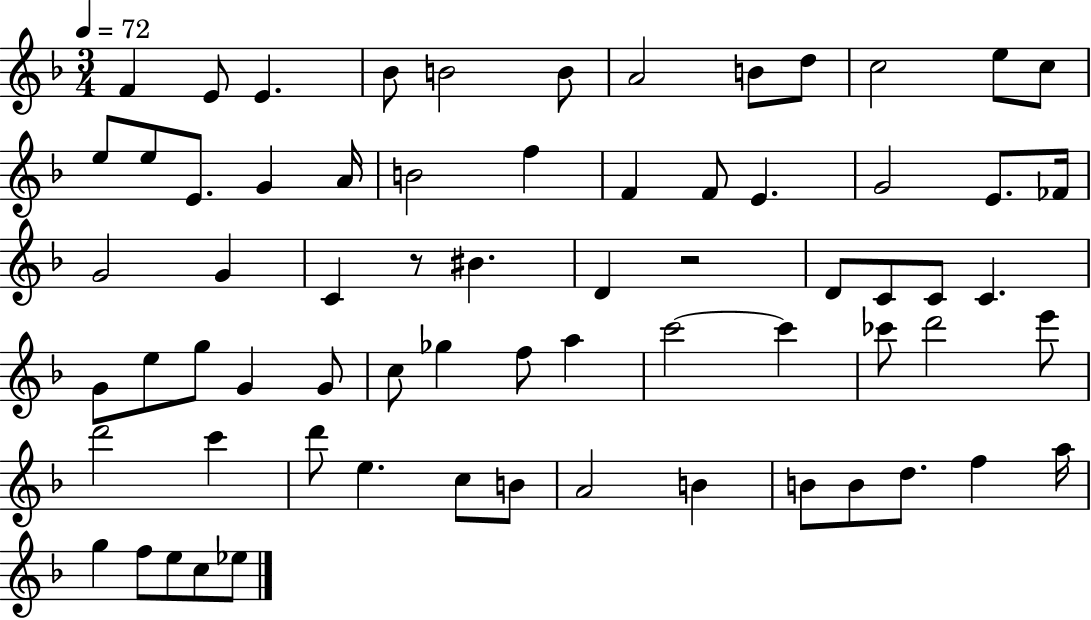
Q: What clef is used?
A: treble